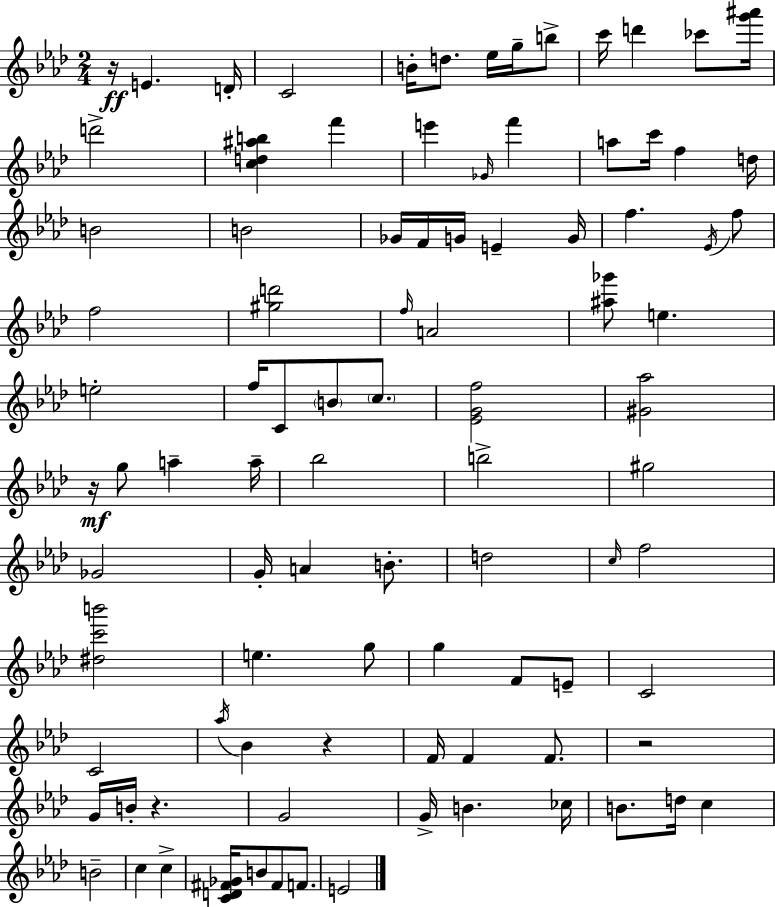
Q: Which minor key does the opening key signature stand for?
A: F minor